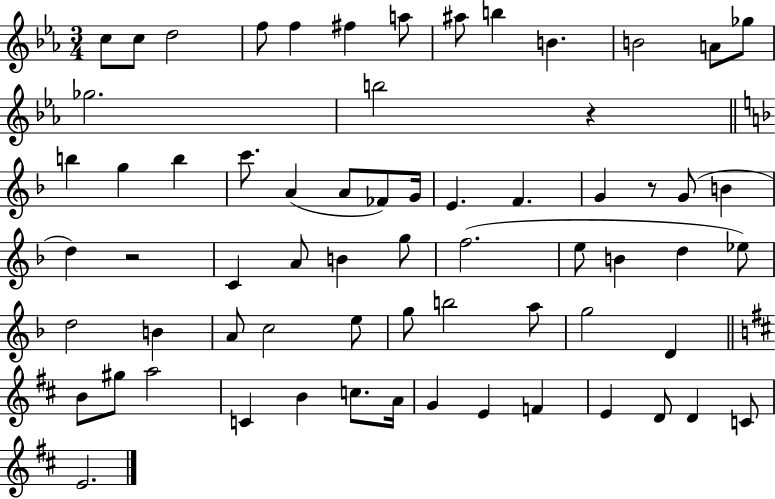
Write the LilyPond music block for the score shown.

{
  \clef treble
  \numericTimeSignature
  \time 3/4
  \key ees \major
  c''8 c''8 d''2 | f''8 f''4 fis''4 a''8 | ais''8 b''4 b'4. | b'2 a'8 ges''8 | \break ges''2. | b''2 r4 | \bar "||" \break \key d \minor b''4 g''4 b''4 | c'''8. a'4( a'8 fes'8) g'16 | e'4. f'4. | g'4 r8 g'8( b'4 | \break d''4) r2 | c'4 a'8 b'4 g''8 | f''2.( | e''8 b'4 d''4 ees''8) | \break d''2 b'4 | a'8 c''2 e''8 | g''8 b''2 a''8 | g''2 d'4 | \break \bar "||" \break \key d \major b'8 gis''8 a''2 | c'4 b'4 c''8. a'16 | g'4 e'4 f'4 | e'4 d'8 d'4 c'8 | \break e'2. | \bar "|."
}